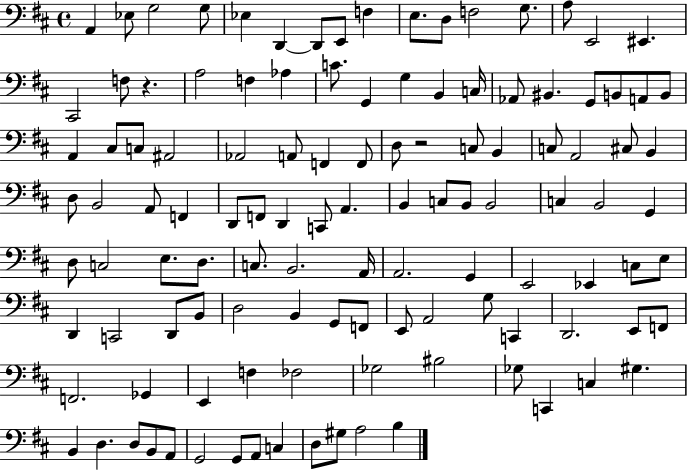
{
  \clef bass
  \time 4/4
  \defaultTimeSignature
  \key d \major
  a,4 ees8 g2 g8 | ees4 d,4~ d,8 e,8 f4 | e8. d8 f2 g8. | a8 e,2 eis,4. | \break cis,2 f8 r4. | a2 f4 aes4 | c'8. g,4 g4 b,4 c16 | aes,8 bis,4. g,8 b,8 a,8 b,8 | \break a,4 cis8 c8 ais,2 | aes,2 a,8 f,4 f,8 | d8 r2 c8 b,4 | c8 a,2 cis8 b,4 | \break d8 b,2 a,8 f,4 | d,8 f,8 d,4 c,8 a,4. | b,4 c8 b,8 b,2 | c4 b,2 g,4 | \break d8 c2 e8. d8. | c8. b,2. a,16 | a,2. g,4 | e,2 ees,4 c8 e8 | \break d,4 c,2 d,8 b,8 | d2 b,4 g,8 f,8 | e,8 a,2 g8 c,4 | d,2. e,8 f,8 | \break f,2. ges,4 | e,4 f4 fes2 | ges2 bis2 | ges8 c,4 c4 gis4. | \break b,4 d4. d8 b,8 a,8 | g,2 g,8 a,8 c4 | d8 gis8 a2 b4 | \bar "|."
}